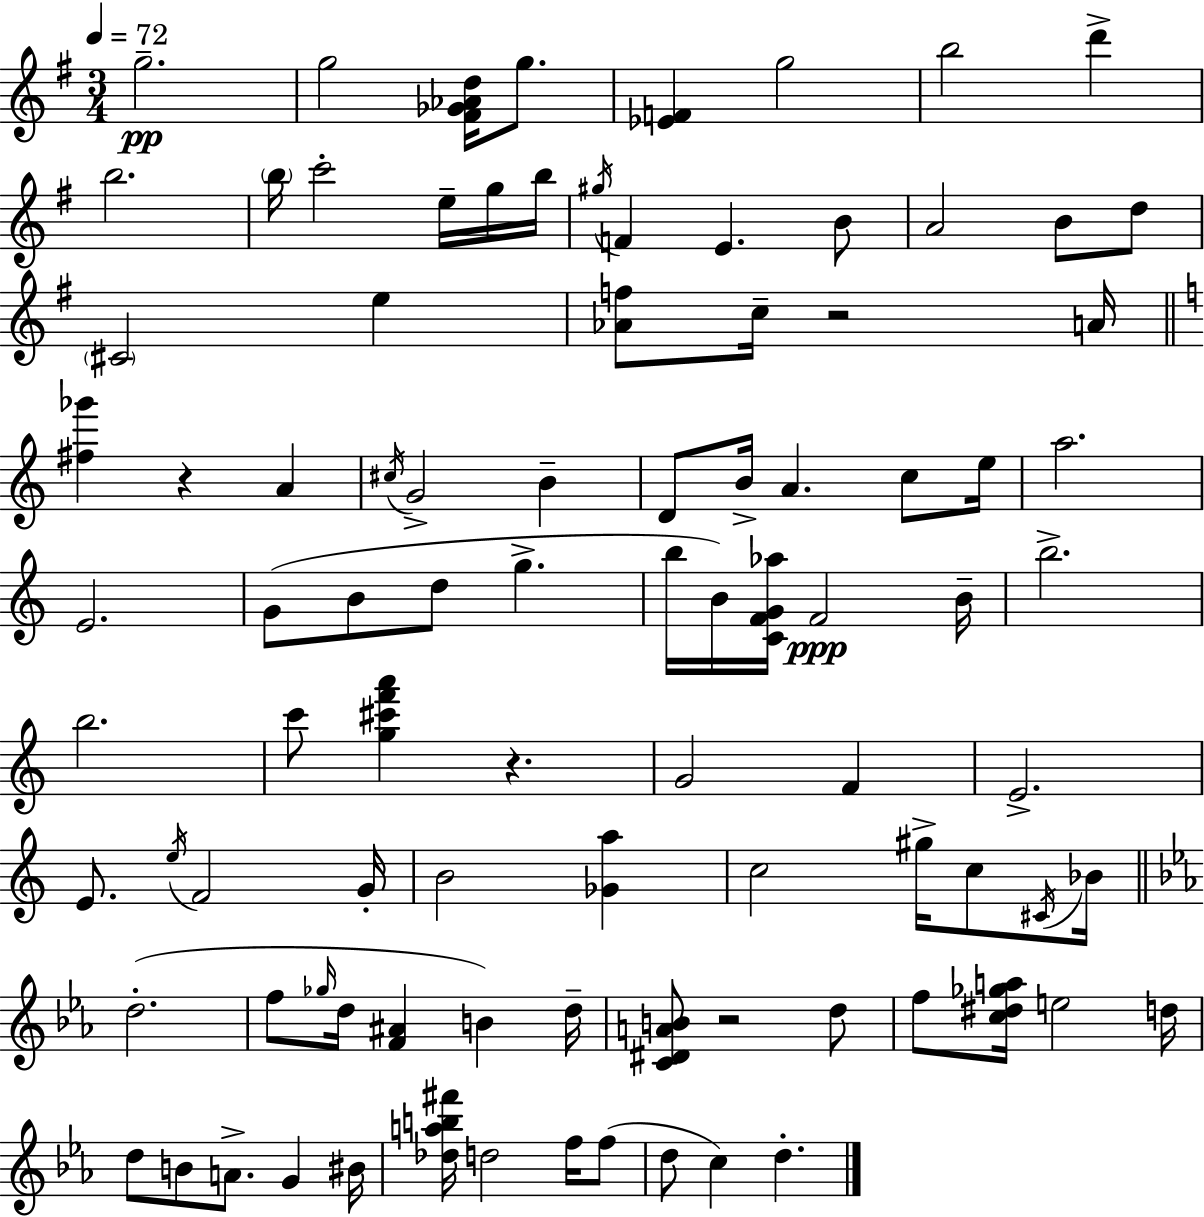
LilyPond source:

{
  \clef treble
  \numericTimeSignature
  \time 3/4
  \key e \minor
  \tempo 4 = 72
  g''2.--\pp | g''2 <fis' ges' aes' d''>16 g''8. | <ees' f'>4 g''2 | b''2 d'''4-> | \break b''2. | \parenthesize b''16 c'''2-. e''16-- g''16 b''16 | \acciaccatura { gis''16 } f'4 e'4. b'8 | a'2 b'8 d''8 | \break \parenthesize cis'2 e''4 | <aes' f''>8 c''16-- r2 a'16 | \bar "||" \break \key a \minor <fis'' ges'''>4 r4 a'4 | \acciaccatura { cis''16 } g'2-> b'4-- | d'8 b'16-> a'4. c''8 e''16 | a''2. | \break e'2. | g'8( b'8 d''8 g''4.-> | b''16 b'16) <c' f' g' aes''>16 f'2\ppp b'16-- | b''2.-> | \break b''2. | c'''8 <g'' cis''' f''' a'''>4 r4. | g'2 f'4 | e'2.-> | \break e'8. \acciaccatura { e''16 } f'2 g'16-. | b'2 <ges' a''>4 | c''2 gis''16-> c''8 \acciaccatura { cis'16 } bes'16 | \bar "||" \break \key ees \major d''2.-.( | f''8 \grace { ges''16 } d''16 <f' ais'>4 b'4) d''16-- | <c' dis' a' b'>8 r2 d''8 | f''8 <c'' dis'' ges'' a''>16 e''2 d''16 | \break d''8 b'8 a'8.-> g'4 bis'16 | <des'' a'' b'' fis'''>16 d''2 f''16 f''8( | d''8 c''4) d''4.-. | \bar "|."
}